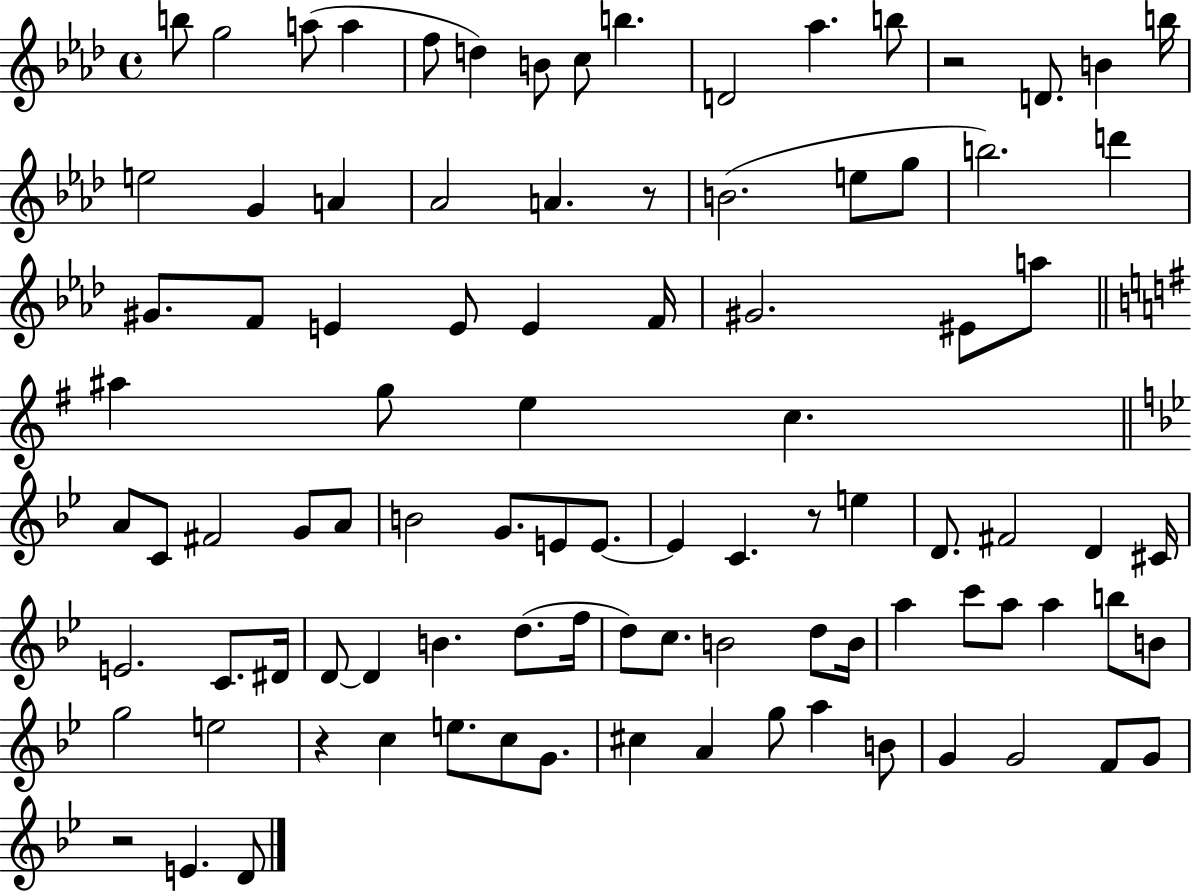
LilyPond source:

{
  \clef treble
  \time 4/4
  \defaultTimeSignature
  \key aes \major
  b''8 g''2 a''8( a''4 | f''8 d''4) b'8 c''8 b''4. | d'2 aes''4. b''8 | r2 d'8. b'4 b''16 | \break e''2 g'4 a'4 | aes'2 a'4. r8 | b'2.( e''8 g''8 | b''2.) d'''4 | \break gis'8. f'8 e'4 e'8 e'4 f'16 | gis'2. eis'8 a''8 | \bar "||" \break \key e \minor ais''4 g''8 e''4 c''4. | \bar "||" \break \key bes \major a'8 c'8 fis'2 g'8 a'8 | b'2 g'8. e'8 e'8.~ | e'4 c'4. r8 e''4 | d'8. fis'2 d'4 cis'16 | \break e'2. c'8. dis'16 | d'8~ d'4 b'4. d''8.( f''16 | d''8) c''8. b'2 d''8 b'16 | a''4 c'''8 a''8 a''4 b''8 b'8 | \break g''2 e''2 | r4 c''4 e''8. c''8 g'8. | cis''4 a'4 g''8 a''4 b'8 | g'4 g'2 f'8 g'8 | \break r2 e'4. d'8 | \bar "|."
}